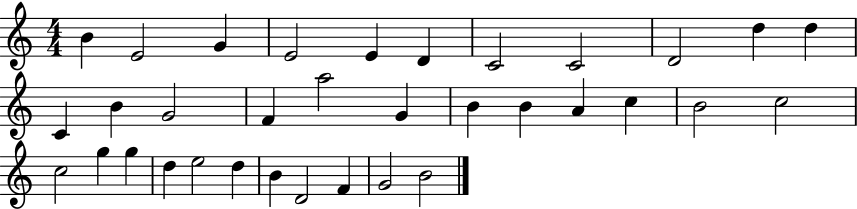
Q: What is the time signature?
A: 4/4